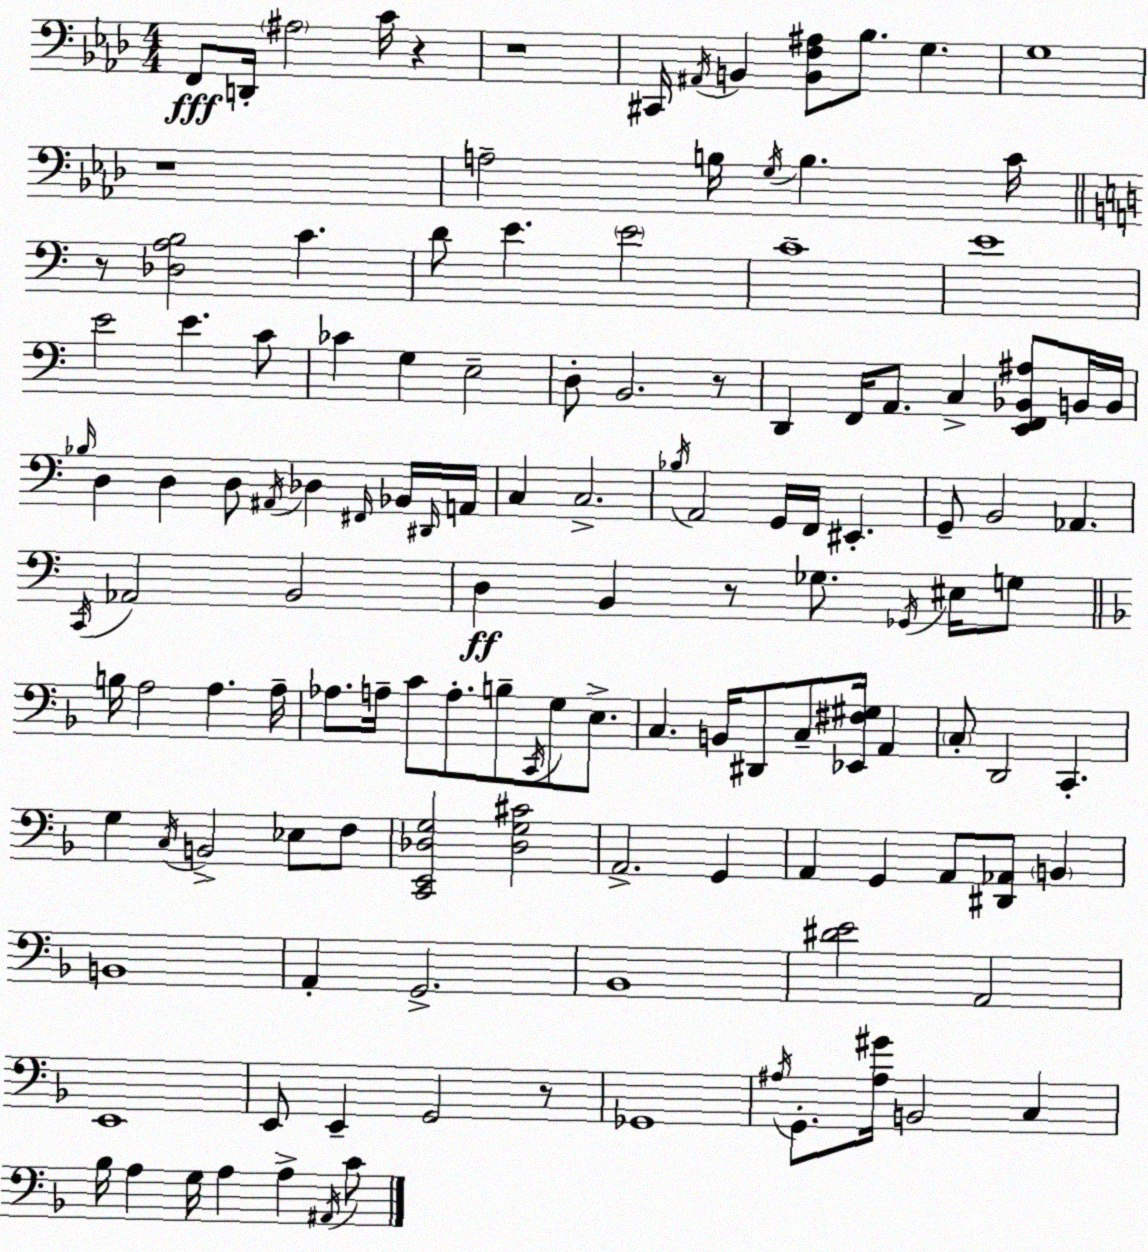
X:1
T:
M:4/4
L:1/8
K:Ab clef=bass
!fff!F,, .=D,,/2 ^A,4 C/2 z2 | z8 | ^C,,/2 {/^A,,/2} =B,,2 [=B,,F,^A,] _B,3/2 G,3 | G,8 |
z8 | !tenuto!=A,4 =B,/2 {/G,/2} =B,3 C/2 ||
K:Am clef=bass
z [_D,A,B,]4 C3 | D E3 E4 | !tenuto!C8 | E8 |
E4 E3 C | _C2 G,2 !tenuto!E,4 | .D, B,,6 z | D,,2 F,,/2 A,,3/2 !accent!C,2 [E,,F,,_B,,^A,] =B,,/2 =B,,/2 |
{_B,/2} D,2 D,2 D, {/^A,,/2} _D,2 {^F,,/2} _B,,/2 {^D,,/2} =A,,/2 | C,2 !accent!C,6 | {/_B,/2} A,,4 G,,/2 F,,/2 .^E,,3 | !tenuto!G,, B,,4 _A,,3 |
{/C,,/2} _A,,4 B,,4 | !ff!D,2 B,,2 z _G,3/2 {/_G,,/2} ^E,/2 =G, ||
K:F clef=bass
=B,/2 A,4 A,3 !tenuto!A,/2 | _A,3/2 !tenuto!=A,/2 C .=A,3/2 !tenuto!=B, {/C,,/2} G, !accent!E,3/2 | C,3 =B,,/2 ^D,, !tenuto!C, [_E,,^F,^G,]/2 A,,2 | .C, D,,4 .C,,3 |
G,2 {/C,/2} !accent!=B,,4 _E, F, | [C,,E,,_D,G,]4 [_D,G,^C]4 | !accent!A,,6 G,,2 | A,,2 G,,2 A,, [^D,,_A,,] =B,,2 |
=B,,8 | .A,,2 !accent!G,,6 | B,,8 | [^DE]4 A,,4 |
E,,8 | E,, !tenuto!E,,2 G,,4 z | _G,,8 | {/^A,/2} .G,,3/2 [^A,^G]/2 =B,,4 C,2 |
B,/2 A,2 G,/2 A,2 !accent!A,2 {/^A,,/2} C |]